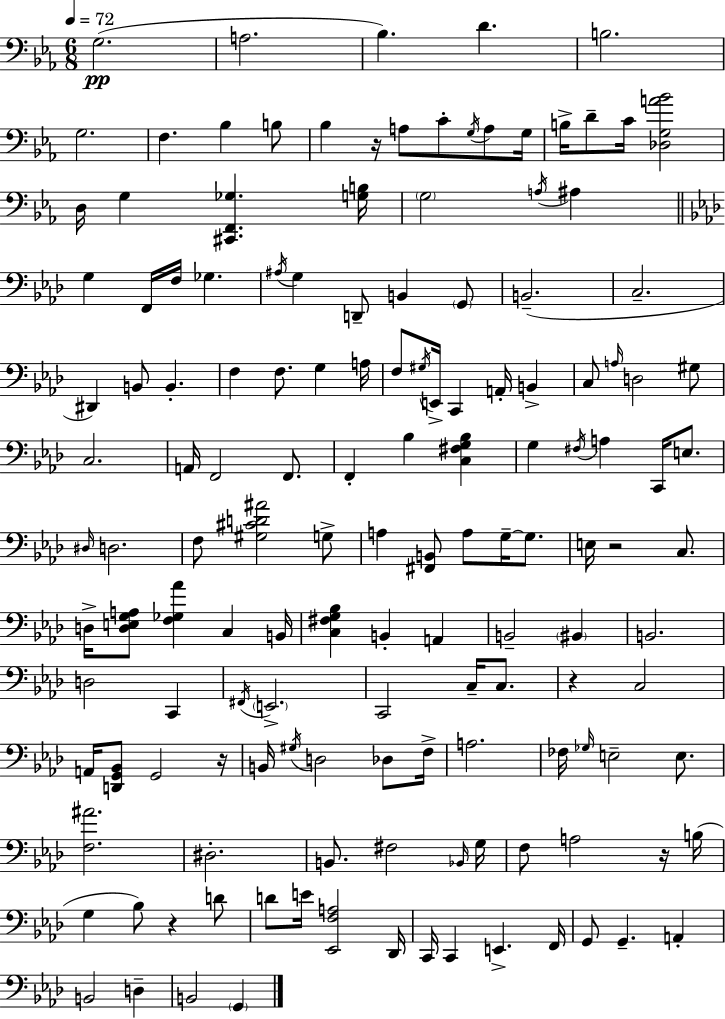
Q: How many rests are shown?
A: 6